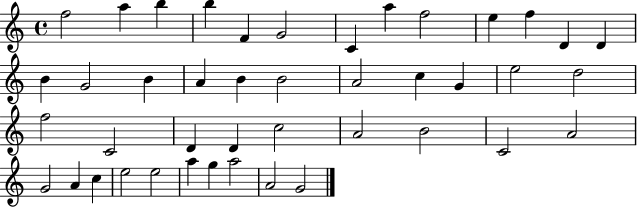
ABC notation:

X:1
T:
M:C
L:1/8
K:C
f4 a2 b2 | b2 F2 G4 | C2 a2 f4 | e2 f2 D2 D2 |
B2 G4 B2 | A2 B2 B4 | A4 c2 G2 | e4 d4 |
f4 C4 | D2 D2 c4 | A4 B4 | C4 A4 |
G4 A2 c2 | e4 e4 | a2 g2 a4 | A4 G4 |]